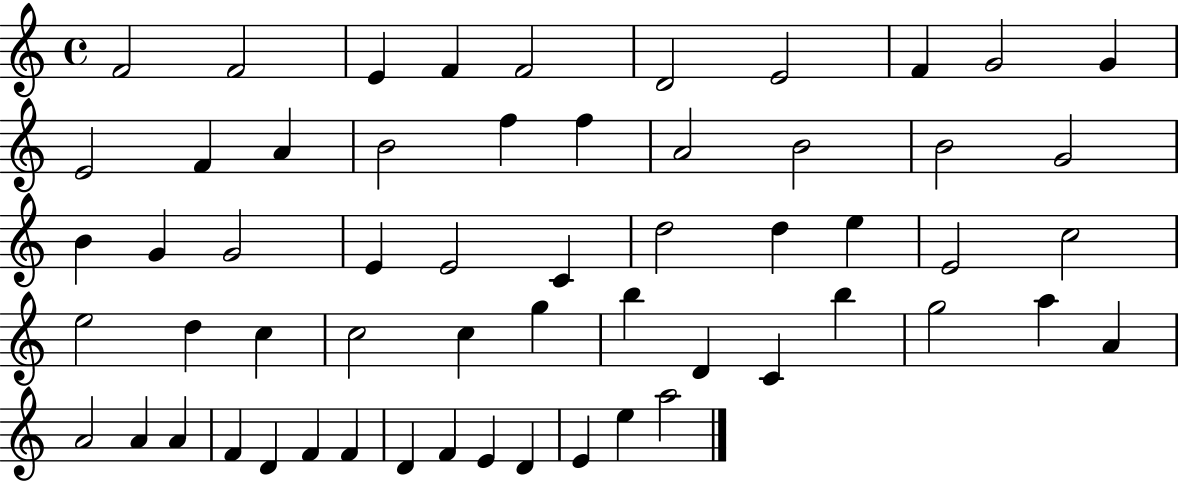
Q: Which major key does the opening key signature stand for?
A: C major